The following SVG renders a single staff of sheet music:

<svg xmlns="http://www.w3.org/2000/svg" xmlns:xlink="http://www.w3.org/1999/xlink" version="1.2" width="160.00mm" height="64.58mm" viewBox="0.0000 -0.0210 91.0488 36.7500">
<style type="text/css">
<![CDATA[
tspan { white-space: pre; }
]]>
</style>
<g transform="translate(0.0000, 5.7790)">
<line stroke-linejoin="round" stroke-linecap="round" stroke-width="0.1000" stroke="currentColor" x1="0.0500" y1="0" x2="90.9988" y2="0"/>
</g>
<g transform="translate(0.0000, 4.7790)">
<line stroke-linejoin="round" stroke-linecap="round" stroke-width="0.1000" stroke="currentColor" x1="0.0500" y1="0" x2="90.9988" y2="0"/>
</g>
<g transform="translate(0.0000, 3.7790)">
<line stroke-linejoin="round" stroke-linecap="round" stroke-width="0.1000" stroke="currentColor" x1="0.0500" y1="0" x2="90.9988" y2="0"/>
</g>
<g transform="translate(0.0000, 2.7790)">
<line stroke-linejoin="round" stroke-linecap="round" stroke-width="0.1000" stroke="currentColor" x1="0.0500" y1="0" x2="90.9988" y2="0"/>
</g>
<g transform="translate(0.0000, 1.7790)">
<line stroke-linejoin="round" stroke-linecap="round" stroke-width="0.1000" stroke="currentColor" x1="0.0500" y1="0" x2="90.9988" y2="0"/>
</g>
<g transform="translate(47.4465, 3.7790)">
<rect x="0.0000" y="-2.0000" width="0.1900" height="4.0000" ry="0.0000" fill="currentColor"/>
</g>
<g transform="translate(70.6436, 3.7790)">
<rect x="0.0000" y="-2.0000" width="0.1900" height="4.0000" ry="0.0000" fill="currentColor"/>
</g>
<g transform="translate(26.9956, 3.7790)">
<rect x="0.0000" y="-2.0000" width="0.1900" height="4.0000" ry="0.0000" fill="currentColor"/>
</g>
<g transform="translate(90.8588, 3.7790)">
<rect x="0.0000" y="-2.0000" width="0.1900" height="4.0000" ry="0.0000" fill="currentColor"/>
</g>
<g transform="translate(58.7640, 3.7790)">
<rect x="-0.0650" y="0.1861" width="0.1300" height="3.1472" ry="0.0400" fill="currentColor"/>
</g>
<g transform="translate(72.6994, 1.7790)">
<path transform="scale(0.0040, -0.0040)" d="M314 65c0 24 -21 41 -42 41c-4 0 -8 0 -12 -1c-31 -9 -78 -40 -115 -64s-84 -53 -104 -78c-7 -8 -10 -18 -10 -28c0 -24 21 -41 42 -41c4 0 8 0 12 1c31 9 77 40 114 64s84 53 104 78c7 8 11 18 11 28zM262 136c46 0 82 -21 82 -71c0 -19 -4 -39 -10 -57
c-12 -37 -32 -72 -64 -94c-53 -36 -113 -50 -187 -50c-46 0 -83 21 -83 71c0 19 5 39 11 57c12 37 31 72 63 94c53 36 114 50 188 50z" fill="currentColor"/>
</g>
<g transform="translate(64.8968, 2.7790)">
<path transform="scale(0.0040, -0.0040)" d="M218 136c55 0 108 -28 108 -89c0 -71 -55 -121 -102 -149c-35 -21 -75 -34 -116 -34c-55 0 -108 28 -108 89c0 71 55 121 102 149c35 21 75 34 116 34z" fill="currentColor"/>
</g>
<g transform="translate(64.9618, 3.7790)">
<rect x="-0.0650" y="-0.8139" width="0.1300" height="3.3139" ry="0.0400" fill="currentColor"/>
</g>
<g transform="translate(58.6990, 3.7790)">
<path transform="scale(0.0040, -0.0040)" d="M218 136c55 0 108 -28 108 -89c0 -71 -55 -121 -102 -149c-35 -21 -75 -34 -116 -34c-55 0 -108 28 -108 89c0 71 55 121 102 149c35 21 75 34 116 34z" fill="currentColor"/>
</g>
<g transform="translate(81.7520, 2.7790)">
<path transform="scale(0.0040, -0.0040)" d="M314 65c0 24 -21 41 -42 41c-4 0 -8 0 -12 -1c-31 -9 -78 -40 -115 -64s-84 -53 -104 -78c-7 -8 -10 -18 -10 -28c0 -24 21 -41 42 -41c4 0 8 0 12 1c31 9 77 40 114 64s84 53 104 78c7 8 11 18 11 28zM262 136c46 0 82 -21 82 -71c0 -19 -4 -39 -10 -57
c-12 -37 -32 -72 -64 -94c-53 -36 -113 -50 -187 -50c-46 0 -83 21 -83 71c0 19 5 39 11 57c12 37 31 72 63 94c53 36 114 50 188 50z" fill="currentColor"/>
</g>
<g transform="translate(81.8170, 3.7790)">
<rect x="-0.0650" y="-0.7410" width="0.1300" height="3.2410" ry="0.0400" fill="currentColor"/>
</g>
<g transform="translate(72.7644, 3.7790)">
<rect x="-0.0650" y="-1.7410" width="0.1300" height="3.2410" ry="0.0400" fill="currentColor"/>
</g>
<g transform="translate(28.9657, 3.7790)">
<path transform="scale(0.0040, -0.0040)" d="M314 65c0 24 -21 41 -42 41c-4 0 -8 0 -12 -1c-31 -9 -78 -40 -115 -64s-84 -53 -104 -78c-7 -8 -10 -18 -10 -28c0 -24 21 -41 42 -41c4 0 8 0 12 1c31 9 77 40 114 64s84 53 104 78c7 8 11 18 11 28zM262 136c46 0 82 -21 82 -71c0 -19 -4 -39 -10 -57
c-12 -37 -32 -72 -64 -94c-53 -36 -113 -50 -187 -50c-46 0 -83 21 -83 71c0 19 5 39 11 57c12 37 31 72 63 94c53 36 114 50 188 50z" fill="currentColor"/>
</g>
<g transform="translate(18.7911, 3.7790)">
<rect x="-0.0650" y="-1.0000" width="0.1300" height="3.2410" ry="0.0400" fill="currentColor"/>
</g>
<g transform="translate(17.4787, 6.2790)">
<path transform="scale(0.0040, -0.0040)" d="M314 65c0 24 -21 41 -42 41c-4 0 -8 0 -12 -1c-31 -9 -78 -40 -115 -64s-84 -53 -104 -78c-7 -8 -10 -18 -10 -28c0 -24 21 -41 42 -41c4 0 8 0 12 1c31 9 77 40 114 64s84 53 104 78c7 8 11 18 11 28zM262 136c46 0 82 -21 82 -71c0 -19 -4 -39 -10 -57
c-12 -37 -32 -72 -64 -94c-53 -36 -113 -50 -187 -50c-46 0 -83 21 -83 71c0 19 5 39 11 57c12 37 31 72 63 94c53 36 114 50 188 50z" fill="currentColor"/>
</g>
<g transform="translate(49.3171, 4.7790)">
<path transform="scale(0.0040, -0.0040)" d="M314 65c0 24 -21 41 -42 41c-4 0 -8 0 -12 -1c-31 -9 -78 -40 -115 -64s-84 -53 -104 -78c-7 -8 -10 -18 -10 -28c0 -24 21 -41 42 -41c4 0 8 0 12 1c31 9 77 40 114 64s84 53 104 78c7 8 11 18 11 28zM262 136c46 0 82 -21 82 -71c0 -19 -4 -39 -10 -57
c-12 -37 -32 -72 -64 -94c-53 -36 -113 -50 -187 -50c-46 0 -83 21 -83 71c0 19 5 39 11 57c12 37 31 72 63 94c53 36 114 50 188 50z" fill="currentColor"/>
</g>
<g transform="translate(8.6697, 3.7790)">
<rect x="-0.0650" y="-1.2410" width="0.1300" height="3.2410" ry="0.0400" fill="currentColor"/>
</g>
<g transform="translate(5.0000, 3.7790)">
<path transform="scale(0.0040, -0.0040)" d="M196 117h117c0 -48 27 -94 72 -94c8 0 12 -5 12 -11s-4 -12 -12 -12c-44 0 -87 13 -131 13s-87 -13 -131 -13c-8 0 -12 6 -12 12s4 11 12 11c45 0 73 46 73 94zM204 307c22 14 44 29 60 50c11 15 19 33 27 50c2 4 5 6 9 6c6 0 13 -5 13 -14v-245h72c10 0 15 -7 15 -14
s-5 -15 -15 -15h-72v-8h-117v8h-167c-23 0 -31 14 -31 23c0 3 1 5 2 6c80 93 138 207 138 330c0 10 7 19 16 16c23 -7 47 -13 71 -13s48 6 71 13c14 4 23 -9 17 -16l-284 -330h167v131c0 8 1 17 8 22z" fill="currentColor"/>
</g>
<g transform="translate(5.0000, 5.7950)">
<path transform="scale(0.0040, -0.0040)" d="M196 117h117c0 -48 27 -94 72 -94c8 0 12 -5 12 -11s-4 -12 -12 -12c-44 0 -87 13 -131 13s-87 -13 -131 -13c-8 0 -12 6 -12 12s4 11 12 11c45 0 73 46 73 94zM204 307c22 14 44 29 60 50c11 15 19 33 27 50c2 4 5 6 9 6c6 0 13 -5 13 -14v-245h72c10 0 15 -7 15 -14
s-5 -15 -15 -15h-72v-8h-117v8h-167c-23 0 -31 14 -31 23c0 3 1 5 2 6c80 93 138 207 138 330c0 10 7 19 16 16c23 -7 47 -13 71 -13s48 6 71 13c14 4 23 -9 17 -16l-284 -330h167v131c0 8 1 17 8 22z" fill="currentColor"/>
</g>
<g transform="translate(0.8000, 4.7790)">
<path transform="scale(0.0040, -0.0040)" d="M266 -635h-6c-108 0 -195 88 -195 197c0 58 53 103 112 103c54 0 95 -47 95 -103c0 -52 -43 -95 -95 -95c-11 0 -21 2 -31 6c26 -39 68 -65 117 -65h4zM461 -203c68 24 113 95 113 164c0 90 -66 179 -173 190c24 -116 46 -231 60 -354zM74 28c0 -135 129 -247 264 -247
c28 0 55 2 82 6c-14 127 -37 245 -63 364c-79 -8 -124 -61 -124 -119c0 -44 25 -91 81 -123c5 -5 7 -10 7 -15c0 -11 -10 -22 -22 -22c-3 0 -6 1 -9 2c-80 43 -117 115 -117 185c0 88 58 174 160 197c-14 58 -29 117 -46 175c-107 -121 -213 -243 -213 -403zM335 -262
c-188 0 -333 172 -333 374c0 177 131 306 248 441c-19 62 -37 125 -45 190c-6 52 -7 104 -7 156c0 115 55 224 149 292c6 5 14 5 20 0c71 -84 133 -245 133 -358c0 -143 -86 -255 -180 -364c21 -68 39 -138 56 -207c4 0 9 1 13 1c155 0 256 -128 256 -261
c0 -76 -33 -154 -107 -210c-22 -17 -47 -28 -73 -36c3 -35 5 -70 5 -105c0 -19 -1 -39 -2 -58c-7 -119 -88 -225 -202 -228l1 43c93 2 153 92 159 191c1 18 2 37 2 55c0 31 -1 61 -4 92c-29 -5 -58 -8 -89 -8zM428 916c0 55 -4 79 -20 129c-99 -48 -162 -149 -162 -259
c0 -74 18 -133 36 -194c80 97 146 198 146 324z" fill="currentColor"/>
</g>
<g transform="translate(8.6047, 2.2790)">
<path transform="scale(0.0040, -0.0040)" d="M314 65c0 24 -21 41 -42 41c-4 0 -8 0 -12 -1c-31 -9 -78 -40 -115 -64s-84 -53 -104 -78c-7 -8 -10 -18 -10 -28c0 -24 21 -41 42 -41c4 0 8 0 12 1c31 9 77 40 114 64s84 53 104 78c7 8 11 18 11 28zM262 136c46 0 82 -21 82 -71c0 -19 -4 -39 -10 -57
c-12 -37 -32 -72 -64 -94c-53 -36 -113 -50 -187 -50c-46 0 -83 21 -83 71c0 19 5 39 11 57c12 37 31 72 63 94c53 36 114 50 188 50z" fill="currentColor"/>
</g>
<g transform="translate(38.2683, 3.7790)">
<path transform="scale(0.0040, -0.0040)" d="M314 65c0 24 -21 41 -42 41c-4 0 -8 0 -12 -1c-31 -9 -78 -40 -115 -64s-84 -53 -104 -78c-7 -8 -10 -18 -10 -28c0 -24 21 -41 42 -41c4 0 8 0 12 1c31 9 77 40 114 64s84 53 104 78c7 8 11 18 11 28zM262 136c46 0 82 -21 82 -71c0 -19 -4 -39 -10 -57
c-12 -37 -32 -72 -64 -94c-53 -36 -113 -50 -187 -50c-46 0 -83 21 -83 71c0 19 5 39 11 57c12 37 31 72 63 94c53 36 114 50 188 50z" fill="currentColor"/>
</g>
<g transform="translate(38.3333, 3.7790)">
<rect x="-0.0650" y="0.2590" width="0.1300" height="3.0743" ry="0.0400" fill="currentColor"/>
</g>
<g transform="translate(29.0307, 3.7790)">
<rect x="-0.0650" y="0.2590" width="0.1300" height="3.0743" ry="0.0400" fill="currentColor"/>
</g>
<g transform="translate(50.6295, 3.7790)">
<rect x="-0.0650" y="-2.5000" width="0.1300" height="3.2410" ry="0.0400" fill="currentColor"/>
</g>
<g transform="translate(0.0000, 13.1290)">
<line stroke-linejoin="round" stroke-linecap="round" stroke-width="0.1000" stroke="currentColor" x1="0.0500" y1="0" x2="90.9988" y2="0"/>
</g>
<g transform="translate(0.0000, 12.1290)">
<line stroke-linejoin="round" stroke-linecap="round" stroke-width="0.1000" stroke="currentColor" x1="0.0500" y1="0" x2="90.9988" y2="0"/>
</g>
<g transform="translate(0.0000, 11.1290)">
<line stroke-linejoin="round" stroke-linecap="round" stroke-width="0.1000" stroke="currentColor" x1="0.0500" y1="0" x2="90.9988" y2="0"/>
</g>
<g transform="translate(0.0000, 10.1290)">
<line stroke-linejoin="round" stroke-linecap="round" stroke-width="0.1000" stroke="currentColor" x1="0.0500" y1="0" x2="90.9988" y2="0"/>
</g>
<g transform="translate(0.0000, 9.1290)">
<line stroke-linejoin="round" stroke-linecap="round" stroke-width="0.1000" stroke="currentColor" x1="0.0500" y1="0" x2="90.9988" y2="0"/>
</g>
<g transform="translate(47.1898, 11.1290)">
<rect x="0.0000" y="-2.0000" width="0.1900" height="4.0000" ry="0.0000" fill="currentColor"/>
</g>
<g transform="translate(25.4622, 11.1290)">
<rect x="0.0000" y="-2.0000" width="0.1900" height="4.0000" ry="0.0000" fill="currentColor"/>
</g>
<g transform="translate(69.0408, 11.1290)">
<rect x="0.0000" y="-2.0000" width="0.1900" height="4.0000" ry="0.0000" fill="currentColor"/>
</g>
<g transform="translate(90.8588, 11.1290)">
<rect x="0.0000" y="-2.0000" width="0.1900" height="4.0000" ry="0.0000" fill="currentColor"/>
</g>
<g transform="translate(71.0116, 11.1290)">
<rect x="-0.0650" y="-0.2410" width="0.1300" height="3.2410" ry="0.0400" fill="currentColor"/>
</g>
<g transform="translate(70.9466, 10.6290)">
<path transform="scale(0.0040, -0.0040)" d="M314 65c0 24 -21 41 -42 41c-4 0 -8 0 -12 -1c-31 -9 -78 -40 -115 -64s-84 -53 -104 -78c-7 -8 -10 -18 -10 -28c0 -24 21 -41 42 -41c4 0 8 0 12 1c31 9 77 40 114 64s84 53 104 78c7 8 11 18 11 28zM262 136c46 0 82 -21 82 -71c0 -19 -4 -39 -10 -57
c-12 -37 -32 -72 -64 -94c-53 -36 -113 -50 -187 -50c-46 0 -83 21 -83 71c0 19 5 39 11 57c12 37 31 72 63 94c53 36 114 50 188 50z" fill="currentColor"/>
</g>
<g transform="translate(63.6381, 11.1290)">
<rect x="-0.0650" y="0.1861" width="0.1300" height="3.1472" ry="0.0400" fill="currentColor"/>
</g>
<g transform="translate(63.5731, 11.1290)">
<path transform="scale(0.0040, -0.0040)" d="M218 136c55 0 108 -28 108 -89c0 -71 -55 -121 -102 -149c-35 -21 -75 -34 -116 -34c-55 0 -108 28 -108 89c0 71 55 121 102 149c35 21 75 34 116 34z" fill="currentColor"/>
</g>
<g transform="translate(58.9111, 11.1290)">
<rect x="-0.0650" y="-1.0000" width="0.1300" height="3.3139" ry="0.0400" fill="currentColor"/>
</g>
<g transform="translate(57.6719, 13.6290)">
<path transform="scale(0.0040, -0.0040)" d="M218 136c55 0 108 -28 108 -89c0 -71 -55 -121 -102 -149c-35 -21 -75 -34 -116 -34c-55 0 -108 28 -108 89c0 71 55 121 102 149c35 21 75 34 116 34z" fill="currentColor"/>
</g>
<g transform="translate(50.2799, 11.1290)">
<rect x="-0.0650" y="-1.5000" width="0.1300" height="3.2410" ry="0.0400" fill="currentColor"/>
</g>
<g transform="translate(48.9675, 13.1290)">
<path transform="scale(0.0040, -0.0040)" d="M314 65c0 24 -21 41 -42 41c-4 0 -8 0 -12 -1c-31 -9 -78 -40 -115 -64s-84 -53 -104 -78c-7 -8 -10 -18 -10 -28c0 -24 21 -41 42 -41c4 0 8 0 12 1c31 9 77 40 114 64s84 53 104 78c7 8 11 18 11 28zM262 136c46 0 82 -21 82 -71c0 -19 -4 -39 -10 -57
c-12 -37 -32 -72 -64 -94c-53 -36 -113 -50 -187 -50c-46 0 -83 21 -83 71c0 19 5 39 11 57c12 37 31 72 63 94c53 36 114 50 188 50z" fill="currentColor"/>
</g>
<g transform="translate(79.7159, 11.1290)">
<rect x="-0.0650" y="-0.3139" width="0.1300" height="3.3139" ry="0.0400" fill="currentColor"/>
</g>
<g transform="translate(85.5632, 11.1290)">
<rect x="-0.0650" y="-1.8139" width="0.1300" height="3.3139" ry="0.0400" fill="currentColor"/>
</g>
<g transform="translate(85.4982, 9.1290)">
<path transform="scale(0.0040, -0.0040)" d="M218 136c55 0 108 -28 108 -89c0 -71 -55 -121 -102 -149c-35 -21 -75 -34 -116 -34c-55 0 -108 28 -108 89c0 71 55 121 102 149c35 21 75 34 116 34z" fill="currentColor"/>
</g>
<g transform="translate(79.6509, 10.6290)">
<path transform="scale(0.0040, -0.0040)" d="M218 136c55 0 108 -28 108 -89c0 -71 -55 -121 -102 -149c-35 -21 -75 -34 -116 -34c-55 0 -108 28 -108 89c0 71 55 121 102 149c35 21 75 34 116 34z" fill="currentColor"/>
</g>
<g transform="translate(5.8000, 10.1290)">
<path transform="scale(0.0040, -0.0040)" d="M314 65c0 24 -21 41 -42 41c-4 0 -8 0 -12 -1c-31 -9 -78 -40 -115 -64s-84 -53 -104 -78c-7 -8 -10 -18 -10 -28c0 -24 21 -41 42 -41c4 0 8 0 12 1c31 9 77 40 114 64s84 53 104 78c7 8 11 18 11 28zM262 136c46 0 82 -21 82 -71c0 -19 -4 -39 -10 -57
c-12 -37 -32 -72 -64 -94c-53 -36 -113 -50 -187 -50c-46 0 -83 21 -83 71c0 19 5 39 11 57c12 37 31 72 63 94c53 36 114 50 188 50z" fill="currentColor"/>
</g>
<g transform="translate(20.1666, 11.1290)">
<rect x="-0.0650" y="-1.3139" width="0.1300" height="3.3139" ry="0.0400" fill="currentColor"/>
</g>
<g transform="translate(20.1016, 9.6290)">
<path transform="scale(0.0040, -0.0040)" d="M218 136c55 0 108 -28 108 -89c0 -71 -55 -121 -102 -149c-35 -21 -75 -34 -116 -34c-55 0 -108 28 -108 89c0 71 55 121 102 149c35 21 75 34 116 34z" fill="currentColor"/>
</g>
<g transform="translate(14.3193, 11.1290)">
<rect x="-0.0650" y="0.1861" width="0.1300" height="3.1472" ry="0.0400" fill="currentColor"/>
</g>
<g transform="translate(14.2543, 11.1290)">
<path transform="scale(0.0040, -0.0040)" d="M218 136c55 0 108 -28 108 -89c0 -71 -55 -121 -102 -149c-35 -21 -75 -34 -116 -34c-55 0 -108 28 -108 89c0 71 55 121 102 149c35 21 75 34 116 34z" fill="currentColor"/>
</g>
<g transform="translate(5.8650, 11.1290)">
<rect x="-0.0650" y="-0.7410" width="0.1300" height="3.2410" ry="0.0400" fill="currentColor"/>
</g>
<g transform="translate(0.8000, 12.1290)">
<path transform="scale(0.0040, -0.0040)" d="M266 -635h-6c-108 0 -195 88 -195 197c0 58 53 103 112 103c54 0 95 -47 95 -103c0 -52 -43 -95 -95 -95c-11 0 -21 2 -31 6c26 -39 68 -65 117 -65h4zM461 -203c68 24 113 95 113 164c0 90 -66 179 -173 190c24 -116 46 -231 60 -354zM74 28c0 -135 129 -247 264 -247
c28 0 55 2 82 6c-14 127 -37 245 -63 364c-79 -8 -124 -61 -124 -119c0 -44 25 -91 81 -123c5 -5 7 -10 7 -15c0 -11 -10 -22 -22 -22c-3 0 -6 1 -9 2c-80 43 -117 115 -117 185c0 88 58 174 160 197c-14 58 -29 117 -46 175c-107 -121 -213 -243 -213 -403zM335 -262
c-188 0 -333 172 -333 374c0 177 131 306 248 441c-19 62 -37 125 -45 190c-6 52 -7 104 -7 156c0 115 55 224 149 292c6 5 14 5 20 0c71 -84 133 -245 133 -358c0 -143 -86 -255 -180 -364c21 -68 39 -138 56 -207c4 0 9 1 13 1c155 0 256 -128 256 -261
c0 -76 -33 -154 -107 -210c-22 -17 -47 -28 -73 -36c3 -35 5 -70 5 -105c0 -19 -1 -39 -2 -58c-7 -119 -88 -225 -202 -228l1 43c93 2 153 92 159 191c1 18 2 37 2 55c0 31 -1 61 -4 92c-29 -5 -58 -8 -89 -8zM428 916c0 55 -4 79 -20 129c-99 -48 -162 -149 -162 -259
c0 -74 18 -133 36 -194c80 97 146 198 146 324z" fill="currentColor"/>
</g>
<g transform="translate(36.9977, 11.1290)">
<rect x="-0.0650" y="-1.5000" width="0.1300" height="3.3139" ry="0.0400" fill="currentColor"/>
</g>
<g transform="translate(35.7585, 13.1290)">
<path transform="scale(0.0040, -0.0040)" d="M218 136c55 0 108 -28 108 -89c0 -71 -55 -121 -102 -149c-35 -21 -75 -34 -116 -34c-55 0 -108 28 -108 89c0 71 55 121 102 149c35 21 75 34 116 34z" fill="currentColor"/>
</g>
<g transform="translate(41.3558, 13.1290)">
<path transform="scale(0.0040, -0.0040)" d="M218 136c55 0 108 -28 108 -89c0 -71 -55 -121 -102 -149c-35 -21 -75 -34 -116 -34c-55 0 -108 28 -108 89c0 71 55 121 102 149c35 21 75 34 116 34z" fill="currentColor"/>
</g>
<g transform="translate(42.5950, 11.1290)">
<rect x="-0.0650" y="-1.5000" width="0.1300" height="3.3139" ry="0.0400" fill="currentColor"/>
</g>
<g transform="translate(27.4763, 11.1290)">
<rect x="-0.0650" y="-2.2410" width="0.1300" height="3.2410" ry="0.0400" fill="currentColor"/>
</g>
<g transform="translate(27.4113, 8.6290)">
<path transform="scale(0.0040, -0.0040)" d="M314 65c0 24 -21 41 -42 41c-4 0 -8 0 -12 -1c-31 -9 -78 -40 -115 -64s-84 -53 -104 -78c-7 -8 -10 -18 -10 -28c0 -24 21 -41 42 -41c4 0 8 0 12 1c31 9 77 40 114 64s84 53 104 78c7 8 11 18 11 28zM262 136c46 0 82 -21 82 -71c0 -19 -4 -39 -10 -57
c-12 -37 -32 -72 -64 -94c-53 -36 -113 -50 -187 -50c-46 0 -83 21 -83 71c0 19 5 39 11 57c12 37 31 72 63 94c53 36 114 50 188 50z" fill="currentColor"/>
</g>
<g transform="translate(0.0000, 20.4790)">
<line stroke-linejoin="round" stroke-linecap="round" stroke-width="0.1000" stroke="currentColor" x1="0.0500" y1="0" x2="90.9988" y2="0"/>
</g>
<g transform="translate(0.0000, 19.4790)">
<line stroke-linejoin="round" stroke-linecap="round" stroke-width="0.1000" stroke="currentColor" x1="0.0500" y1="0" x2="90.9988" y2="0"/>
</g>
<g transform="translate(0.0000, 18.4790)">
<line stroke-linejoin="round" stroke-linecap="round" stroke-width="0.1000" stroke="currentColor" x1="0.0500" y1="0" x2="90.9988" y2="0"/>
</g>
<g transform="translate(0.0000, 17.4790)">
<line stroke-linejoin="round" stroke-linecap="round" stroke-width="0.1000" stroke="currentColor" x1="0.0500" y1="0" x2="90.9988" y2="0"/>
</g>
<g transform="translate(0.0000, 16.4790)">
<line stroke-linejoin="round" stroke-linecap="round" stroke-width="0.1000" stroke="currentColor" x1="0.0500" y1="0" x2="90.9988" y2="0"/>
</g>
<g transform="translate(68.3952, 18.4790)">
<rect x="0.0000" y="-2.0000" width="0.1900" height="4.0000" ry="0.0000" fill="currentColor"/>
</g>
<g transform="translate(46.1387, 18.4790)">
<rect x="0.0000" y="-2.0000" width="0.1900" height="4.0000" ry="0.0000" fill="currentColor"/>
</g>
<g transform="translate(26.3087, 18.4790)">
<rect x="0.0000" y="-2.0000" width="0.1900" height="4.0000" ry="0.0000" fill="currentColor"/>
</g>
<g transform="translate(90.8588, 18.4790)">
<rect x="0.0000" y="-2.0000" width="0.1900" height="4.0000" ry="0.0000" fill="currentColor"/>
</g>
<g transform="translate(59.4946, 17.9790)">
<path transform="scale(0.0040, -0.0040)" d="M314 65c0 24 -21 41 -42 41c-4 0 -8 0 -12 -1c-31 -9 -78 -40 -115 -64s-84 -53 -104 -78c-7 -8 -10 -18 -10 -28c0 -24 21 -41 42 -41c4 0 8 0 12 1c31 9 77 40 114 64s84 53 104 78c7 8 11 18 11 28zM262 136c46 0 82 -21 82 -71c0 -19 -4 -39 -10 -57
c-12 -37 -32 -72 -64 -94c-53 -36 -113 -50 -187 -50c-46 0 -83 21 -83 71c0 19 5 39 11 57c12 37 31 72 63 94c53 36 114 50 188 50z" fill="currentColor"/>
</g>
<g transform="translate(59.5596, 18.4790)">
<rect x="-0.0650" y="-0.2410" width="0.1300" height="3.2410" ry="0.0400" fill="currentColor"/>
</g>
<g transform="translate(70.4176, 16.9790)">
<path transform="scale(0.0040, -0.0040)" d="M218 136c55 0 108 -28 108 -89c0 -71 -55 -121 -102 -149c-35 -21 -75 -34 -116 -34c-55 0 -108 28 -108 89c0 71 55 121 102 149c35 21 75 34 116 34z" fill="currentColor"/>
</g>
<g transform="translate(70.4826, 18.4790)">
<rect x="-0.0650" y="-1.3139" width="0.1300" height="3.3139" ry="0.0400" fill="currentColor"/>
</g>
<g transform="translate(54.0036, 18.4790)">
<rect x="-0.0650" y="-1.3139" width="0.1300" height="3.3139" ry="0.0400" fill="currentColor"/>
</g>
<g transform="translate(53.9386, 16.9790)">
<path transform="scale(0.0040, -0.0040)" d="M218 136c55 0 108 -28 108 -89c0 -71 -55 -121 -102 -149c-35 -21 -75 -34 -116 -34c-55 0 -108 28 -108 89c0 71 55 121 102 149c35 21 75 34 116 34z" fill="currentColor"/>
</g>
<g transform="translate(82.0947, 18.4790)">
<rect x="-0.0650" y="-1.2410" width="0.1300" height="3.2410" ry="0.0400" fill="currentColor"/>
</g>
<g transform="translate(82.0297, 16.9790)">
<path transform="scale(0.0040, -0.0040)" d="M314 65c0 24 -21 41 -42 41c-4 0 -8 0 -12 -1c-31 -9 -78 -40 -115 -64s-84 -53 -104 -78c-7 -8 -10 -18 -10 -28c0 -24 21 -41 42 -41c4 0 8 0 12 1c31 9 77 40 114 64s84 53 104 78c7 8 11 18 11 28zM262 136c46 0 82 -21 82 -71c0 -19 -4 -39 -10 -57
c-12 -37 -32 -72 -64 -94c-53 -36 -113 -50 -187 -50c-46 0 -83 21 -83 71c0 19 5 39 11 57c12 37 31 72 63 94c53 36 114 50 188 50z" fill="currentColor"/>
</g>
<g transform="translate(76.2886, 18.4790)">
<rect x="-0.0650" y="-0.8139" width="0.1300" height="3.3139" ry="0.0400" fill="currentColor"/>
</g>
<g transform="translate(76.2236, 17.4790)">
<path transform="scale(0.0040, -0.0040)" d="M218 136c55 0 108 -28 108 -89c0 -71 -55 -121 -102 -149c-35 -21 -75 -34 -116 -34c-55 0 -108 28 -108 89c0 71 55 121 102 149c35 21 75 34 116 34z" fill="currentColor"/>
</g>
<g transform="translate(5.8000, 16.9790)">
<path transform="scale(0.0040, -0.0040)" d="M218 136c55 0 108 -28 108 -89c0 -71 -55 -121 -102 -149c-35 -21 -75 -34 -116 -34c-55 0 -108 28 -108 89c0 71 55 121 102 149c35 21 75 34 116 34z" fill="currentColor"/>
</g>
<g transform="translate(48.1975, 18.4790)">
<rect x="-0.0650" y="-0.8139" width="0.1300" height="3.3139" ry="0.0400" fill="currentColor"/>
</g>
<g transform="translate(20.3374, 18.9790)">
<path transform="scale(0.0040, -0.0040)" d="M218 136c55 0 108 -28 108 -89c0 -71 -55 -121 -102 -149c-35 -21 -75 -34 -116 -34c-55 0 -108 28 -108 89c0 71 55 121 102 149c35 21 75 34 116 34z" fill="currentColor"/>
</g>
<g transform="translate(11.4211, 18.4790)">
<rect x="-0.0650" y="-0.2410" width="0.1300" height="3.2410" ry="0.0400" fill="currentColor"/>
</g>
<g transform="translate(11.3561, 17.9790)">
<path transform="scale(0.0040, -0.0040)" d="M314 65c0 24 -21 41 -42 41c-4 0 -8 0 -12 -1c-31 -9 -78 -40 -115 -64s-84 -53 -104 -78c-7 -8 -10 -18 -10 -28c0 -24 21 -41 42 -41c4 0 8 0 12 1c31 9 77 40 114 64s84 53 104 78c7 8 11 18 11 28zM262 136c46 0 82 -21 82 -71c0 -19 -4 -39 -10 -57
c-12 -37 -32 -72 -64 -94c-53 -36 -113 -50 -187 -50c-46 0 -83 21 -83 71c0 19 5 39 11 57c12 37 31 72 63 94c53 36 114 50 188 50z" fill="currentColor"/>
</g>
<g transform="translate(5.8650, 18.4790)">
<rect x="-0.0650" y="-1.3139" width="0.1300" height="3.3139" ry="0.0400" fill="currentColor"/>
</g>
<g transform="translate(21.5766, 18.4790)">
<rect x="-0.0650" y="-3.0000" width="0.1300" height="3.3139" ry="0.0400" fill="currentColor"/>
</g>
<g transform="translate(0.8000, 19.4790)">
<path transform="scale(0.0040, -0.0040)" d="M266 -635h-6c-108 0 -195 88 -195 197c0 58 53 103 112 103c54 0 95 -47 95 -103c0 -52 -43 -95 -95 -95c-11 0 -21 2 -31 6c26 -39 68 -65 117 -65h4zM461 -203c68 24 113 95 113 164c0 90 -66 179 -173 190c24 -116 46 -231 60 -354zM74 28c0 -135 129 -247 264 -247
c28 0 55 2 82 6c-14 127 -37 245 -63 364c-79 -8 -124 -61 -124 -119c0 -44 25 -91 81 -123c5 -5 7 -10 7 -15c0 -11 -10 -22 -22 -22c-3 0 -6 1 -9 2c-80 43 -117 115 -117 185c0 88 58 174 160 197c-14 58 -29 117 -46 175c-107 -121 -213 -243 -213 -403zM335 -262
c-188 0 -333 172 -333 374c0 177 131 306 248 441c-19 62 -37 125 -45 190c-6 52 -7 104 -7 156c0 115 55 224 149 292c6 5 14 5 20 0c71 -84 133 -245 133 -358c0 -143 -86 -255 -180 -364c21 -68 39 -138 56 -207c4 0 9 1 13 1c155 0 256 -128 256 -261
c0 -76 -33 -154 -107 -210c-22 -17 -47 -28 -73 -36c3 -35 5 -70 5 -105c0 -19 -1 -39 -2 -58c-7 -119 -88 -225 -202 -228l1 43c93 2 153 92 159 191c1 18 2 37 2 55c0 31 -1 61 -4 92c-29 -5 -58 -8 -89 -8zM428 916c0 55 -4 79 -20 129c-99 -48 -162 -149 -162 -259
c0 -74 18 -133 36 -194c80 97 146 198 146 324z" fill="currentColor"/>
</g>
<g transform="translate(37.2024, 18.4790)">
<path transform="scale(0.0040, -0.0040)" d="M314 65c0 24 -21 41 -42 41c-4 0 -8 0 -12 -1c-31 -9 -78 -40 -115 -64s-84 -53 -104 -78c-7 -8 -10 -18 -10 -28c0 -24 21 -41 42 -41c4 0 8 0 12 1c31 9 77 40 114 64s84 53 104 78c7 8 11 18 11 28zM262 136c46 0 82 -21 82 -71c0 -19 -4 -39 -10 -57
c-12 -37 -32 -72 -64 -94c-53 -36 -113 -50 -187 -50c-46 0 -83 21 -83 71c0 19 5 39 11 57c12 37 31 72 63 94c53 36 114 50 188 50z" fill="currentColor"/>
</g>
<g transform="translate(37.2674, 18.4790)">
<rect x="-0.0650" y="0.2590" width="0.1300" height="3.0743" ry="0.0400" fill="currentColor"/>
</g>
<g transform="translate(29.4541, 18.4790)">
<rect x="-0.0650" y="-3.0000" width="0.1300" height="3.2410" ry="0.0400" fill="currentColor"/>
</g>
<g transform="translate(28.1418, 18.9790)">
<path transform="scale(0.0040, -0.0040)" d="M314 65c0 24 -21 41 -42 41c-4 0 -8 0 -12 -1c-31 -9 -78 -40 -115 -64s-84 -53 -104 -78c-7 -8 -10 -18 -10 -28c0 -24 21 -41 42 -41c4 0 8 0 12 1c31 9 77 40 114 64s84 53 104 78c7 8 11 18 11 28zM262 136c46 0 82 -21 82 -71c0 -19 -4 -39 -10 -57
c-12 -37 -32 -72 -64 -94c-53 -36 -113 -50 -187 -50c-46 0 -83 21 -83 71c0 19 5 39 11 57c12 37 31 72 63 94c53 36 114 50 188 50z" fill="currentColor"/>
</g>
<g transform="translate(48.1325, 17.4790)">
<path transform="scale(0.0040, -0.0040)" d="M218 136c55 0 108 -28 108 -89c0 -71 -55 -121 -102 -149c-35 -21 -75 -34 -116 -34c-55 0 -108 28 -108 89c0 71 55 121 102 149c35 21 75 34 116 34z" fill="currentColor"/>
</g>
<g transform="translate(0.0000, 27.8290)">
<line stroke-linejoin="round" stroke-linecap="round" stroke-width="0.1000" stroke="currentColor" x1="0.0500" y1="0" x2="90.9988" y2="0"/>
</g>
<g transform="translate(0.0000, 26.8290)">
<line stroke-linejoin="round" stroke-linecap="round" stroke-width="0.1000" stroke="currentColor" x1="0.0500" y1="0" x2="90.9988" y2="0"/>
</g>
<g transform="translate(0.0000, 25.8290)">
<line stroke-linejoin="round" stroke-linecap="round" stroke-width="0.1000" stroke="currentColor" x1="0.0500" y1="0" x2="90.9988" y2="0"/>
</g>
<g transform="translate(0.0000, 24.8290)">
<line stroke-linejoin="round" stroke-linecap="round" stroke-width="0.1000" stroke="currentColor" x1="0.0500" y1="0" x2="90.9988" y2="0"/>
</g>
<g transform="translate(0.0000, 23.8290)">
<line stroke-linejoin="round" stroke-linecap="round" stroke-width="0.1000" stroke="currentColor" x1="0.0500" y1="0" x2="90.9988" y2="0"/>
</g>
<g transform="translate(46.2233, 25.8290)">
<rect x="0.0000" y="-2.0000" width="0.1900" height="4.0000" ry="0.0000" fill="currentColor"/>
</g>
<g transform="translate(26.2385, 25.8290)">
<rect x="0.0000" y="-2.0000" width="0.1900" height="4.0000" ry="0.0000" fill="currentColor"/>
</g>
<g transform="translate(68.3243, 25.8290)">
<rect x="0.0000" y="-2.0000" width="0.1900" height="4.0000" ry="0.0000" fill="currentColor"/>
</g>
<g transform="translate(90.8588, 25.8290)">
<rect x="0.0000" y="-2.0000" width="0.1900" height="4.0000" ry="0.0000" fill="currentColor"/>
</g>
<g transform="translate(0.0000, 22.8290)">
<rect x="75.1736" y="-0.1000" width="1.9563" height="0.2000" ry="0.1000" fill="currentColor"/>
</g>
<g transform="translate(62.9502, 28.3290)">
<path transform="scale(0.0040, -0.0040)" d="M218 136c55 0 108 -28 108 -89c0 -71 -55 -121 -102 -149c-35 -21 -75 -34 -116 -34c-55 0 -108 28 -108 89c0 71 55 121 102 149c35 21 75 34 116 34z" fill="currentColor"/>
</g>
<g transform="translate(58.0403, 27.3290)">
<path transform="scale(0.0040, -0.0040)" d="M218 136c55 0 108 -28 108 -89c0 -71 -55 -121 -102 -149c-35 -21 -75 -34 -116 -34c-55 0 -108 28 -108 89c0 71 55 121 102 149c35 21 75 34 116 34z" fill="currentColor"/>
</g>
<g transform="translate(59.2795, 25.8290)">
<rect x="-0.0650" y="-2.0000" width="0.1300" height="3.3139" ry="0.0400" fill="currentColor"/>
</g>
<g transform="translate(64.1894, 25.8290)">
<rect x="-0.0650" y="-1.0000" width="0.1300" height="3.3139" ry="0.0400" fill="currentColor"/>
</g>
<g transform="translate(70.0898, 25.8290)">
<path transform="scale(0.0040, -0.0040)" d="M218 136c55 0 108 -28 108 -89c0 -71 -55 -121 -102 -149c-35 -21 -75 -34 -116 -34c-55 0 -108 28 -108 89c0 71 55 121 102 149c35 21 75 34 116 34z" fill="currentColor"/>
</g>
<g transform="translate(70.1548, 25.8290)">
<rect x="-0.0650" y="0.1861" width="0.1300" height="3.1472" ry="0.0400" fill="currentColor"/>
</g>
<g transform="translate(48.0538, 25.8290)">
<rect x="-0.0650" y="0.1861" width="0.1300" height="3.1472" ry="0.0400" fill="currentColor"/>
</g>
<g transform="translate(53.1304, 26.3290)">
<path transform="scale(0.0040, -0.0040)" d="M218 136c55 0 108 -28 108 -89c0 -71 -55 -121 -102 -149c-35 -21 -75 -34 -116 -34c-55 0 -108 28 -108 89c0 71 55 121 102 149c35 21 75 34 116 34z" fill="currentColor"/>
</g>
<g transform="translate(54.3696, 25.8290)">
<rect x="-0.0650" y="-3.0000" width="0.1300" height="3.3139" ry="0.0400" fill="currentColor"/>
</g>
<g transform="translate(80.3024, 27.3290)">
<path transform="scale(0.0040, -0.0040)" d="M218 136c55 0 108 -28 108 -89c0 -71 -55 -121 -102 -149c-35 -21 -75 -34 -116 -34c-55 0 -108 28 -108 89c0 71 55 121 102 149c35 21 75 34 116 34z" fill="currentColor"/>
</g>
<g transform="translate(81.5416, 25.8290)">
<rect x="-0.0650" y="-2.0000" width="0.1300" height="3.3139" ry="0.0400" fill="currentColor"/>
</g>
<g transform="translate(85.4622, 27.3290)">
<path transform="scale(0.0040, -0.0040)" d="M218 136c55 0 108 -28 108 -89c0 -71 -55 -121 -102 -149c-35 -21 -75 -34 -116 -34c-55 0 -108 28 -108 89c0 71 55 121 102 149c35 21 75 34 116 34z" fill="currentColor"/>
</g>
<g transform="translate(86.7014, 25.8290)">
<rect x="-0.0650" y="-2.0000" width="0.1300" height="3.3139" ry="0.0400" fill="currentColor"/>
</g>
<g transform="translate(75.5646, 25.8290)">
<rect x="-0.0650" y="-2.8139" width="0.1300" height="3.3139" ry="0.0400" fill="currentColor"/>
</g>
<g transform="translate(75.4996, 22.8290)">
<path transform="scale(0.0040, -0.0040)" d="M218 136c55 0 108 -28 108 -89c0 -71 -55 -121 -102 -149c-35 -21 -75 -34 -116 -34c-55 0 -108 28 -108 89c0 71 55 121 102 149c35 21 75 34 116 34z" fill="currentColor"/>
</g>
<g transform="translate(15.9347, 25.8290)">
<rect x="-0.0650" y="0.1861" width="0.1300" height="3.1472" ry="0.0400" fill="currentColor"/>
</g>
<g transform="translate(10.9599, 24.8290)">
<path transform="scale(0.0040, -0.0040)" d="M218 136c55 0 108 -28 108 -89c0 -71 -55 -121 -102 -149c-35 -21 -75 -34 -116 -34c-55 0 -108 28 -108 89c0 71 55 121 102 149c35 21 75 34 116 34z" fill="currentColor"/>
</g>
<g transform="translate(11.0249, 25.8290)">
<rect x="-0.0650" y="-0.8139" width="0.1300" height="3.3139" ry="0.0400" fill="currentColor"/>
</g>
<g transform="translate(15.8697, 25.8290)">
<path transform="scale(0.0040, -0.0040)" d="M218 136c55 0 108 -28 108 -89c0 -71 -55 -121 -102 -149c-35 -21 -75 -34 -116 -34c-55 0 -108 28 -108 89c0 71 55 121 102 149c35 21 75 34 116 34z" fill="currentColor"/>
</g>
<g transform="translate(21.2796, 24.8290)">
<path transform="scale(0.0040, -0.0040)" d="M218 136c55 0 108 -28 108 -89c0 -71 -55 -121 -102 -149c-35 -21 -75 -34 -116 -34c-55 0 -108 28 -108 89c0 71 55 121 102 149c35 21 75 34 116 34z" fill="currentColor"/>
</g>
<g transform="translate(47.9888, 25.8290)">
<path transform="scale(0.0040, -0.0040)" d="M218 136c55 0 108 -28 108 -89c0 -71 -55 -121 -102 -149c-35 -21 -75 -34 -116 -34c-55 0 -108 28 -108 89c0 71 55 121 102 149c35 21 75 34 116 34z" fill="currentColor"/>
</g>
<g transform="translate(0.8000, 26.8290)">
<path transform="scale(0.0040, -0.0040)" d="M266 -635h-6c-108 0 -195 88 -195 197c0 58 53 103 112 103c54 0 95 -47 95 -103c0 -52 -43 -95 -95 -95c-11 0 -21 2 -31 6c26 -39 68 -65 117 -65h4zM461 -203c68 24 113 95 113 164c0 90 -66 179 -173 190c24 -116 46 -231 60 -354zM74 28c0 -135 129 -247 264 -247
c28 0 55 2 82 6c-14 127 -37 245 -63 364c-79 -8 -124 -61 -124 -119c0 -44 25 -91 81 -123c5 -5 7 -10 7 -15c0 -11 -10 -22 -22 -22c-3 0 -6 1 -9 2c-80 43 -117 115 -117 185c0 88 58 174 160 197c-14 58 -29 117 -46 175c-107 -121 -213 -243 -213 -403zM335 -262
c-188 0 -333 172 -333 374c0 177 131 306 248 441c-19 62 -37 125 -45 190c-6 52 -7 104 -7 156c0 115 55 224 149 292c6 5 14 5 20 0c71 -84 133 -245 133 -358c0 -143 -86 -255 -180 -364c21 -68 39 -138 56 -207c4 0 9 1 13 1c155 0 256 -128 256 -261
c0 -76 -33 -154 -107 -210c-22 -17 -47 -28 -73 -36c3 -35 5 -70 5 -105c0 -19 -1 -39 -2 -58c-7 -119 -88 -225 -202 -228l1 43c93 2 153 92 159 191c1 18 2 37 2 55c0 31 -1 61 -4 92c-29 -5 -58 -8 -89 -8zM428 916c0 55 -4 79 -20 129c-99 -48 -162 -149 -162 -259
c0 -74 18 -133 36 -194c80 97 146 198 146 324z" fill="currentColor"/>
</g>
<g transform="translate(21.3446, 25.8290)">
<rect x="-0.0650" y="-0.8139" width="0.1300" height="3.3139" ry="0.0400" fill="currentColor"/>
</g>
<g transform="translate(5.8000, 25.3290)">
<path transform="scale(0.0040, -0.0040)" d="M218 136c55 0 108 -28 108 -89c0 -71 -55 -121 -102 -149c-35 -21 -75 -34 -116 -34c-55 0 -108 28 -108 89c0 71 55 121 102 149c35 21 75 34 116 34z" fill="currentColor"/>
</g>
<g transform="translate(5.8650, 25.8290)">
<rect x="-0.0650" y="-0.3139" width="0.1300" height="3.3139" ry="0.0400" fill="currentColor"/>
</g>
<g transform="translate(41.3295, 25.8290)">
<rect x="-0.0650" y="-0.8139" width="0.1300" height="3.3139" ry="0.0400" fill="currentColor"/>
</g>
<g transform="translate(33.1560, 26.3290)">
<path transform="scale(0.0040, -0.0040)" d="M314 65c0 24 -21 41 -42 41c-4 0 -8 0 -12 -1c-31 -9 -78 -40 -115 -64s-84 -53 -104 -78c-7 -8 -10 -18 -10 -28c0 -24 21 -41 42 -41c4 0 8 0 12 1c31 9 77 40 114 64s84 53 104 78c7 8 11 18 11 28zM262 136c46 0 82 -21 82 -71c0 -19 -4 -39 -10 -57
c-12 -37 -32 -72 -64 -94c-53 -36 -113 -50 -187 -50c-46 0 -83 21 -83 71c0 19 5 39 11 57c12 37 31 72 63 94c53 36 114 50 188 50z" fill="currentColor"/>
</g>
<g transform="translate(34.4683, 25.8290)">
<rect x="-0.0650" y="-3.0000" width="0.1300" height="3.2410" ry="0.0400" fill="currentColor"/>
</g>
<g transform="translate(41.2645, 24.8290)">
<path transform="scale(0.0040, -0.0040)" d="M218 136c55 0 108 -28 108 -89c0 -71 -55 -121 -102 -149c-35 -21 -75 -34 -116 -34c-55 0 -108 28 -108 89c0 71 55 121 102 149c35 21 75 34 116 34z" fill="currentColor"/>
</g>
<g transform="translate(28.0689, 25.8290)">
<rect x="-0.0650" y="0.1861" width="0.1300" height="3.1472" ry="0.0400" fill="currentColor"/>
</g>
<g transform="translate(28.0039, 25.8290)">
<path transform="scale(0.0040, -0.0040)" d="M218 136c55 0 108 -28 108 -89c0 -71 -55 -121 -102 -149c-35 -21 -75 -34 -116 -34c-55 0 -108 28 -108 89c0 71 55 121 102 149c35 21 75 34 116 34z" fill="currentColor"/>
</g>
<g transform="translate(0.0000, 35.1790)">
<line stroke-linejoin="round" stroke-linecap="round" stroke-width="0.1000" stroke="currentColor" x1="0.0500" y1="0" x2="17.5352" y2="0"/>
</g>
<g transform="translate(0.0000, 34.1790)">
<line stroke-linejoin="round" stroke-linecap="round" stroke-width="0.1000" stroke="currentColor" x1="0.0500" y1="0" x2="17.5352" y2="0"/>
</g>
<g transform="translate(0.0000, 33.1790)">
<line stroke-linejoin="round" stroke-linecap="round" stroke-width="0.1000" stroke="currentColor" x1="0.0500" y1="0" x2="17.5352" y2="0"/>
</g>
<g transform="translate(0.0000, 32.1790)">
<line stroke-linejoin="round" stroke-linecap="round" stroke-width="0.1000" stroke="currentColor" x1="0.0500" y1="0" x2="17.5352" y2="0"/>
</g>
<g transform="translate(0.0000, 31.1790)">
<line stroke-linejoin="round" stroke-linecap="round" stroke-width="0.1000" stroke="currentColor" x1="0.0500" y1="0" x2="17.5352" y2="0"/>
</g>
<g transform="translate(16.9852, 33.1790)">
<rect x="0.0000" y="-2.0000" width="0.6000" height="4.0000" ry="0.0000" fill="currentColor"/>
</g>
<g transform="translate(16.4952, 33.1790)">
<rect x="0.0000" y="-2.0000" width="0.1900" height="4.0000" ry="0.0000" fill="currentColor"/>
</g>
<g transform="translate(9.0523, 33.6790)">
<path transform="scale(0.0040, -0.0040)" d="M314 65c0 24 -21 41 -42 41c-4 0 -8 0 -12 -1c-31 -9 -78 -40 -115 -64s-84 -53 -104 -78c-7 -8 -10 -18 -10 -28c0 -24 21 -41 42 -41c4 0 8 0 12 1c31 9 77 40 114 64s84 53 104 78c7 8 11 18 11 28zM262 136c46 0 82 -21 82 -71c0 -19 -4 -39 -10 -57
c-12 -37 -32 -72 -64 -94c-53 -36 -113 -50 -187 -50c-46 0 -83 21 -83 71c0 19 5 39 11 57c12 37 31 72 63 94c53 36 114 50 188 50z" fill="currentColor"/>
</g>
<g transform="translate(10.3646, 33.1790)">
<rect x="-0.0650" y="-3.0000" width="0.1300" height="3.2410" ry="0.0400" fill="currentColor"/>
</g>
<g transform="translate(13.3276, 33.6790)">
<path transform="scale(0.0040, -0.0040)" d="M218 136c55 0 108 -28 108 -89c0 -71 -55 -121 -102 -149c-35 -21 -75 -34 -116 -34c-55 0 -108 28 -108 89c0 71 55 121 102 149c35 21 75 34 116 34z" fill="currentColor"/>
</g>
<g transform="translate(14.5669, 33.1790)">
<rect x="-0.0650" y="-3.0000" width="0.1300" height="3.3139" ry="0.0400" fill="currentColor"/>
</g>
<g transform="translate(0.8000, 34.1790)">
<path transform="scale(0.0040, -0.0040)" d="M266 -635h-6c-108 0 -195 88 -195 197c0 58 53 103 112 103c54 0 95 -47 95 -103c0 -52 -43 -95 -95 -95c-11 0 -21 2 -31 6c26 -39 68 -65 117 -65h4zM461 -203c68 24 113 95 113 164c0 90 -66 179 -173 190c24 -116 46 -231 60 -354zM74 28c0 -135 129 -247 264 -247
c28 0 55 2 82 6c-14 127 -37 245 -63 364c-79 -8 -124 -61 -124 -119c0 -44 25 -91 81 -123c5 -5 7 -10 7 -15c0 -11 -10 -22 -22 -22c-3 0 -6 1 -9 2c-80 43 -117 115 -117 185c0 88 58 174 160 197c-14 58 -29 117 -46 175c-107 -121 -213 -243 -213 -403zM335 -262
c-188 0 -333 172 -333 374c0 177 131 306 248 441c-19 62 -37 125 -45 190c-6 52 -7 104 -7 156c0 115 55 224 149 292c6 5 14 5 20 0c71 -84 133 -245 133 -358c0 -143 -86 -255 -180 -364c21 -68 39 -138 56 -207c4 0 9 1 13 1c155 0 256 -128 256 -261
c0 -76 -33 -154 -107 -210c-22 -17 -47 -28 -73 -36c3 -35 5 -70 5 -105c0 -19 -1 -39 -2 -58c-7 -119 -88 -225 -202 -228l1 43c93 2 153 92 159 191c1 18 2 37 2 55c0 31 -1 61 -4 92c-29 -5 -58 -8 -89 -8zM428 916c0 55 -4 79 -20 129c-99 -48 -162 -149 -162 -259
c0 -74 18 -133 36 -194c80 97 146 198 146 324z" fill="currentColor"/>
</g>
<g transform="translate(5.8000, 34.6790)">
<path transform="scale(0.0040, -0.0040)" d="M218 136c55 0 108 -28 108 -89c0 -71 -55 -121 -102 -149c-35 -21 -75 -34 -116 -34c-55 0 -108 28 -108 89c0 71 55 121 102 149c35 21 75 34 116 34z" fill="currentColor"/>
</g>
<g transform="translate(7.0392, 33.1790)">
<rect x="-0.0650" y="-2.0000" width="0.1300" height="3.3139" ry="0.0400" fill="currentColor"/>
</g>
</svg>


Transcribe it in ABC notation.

X:1
T:
M:4/4
L:1/8
K:C
e4 D4 | B4 B4 | G4 B2 d2 | f4 d4 |
d4 B2 e2 | g4 E2 E2 | E4 D2 B2 | c4 c2 f2 |
e2 c4 A2 | A4 B4 | d2 e2 c4 | e2 d2 e4 |
c2 d2 B2 d2 | B2 A4 d2 | B2 A2 F2 D2 | B2 a2 F2 F2 |
F2 A4 A2 |]